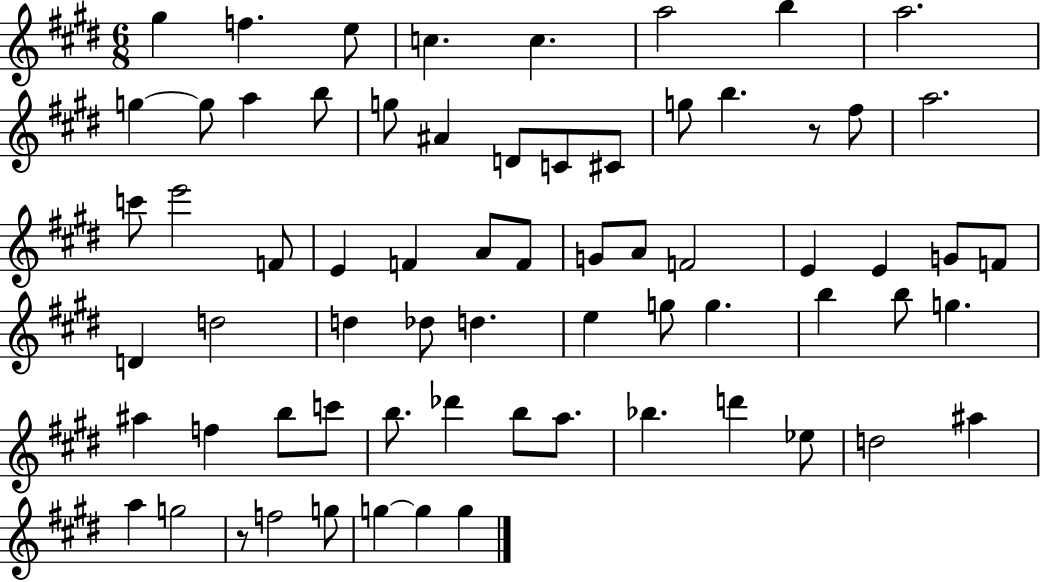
{
  \clef treble
  \numericTimeSignature
  \time 6/8
  \key e \major
  gis''4 f''4. e''8 | c''4. c''4. | a''2 b''4 | a''2. | \break g''4~ g''8 a''4 b''8 | g''8 ais'4 d'8 c'8 cis'8 | g''8 b''4. r8 fis''8 | a''2. | \break c'''8 e'''2 f'8 | e'4 f'4 a'8 f'8 | g'8 a'8 f'2 | e'4 e'4 g'8 f'8 | \break d'4 d''2 | d''4 des''8 d''4. | e''4 g''8 g''4. | b''4 b''8 g''4. | \break ais''4 f''4 b''8 c'''8 | b''8. des'''4 b''8 a''8. | bes''4. d'''4 ees''8 | d''2 ais''4 | \break a''4 g''2 | r8 f''2 g''8 | g''4~ g''4 g''4 | \bar "|."
}